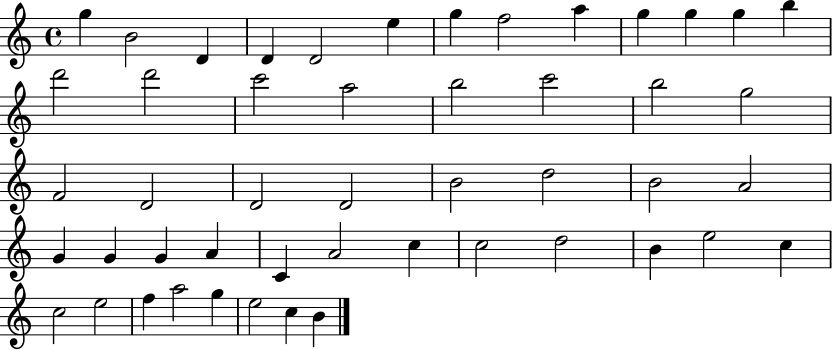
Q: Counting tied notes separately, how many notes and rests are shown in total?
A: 49